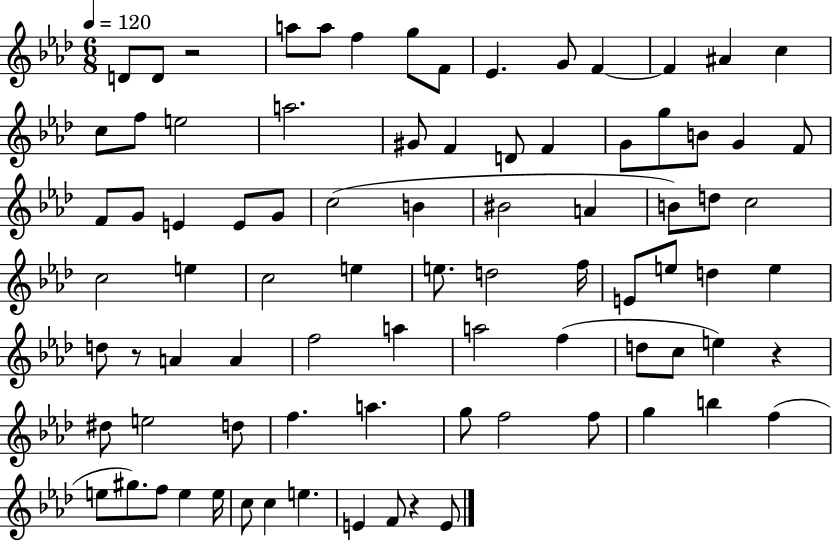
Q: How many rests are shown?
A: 4